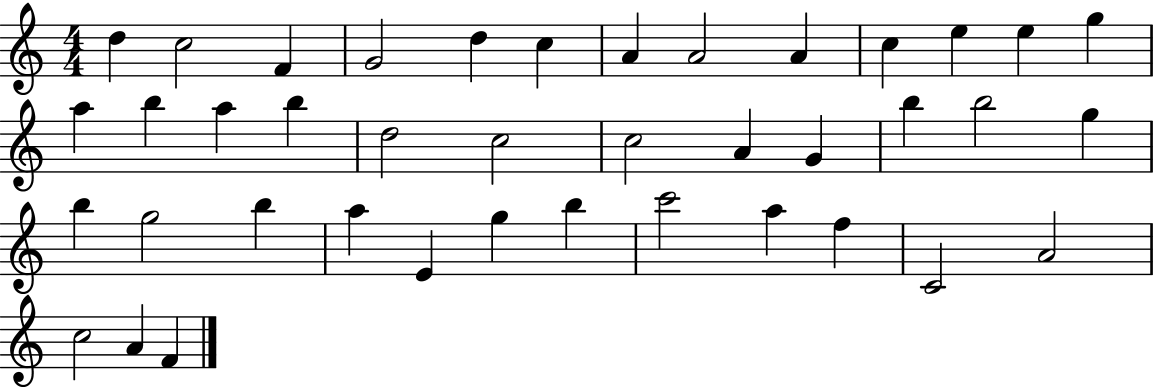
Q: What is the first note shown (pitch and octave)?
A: D5